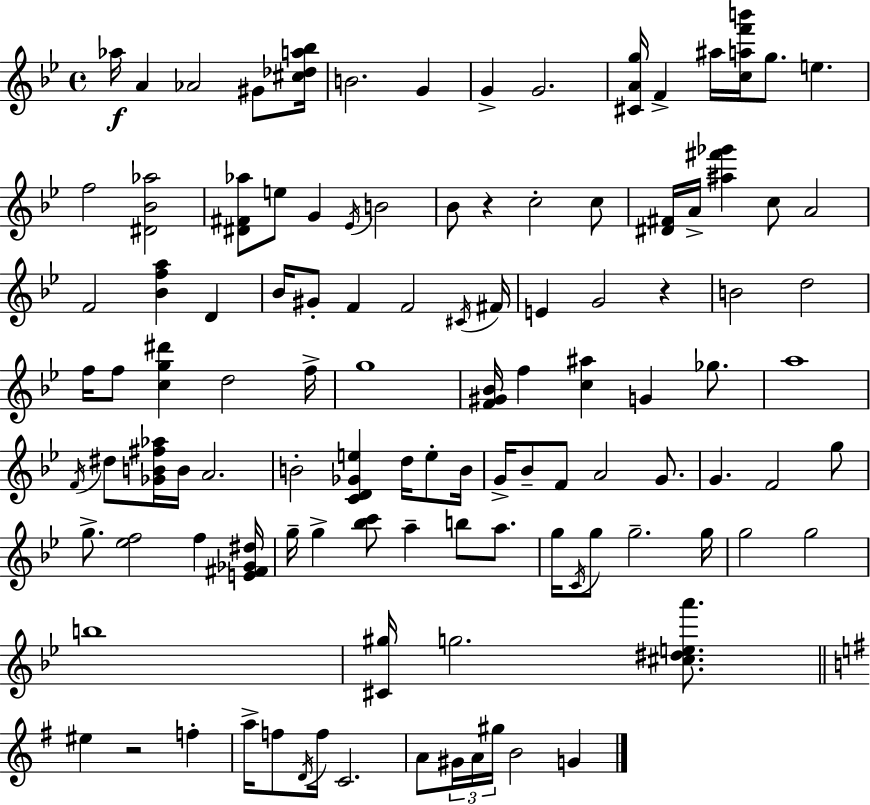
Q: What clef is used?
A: treble